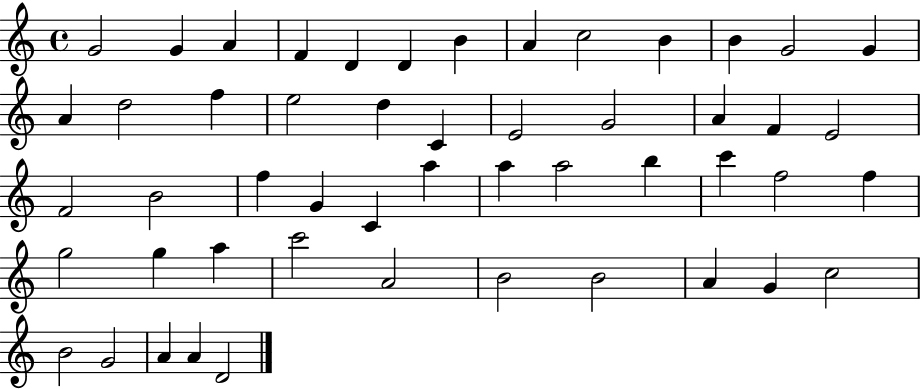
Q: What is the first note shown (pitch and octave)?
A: G4